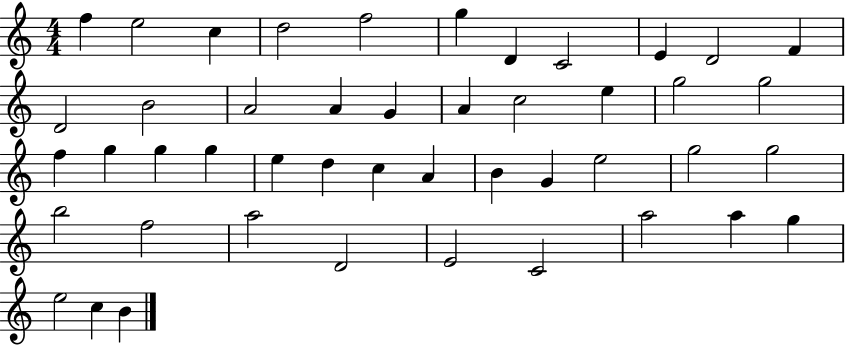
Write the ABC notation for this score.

X:1
T:
M:4/4
L:1/8
K:C
f2 e4 c2 | d4 f4 | g2 D2 C4 | E2 D4 F2 |
D4 B4 | A4 A2 G2 | A2 c4 e2 | g4 g4 |
f2 g2 g2 g2 | e2 d2 c2 A2 | B2 G2 e4 | g4 g4 |
b4 f4 | a4 D4 | E4 C4 | a4 a2 g2 |
e4 c2 B2 |]